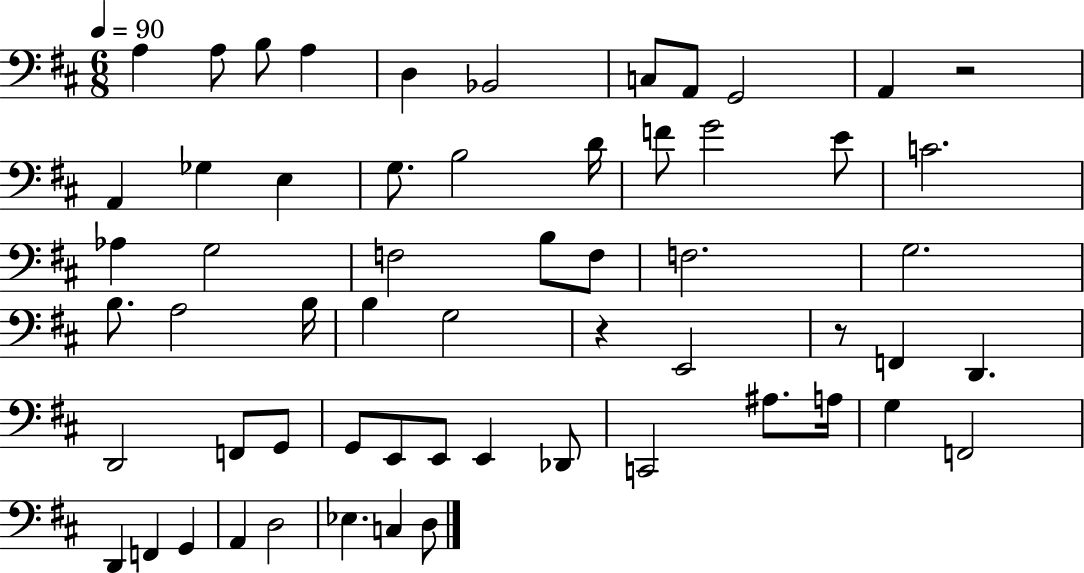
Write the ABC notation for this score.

X:1
T:
M:6/8
L:1/8
Q:1/4=90
K:D clef=bass
A,2 A, B, A,2 | D,2 _B,,4 | =C, A,, G,,4 | A,,2 z4 |
A,,2 _G,2 E,2 | G,3/2 B,4 D/2 | =F G4 E | =C6 |
_A,2 G,4 | =F,4 B, =F, | =F,6 | G,6 |
B,3/2 A,4 B,/2 | B,2 G,4 | z2 E,,4 | z =F,,2 D,,3 |
D,,4 =F,, G,, | G,, E,, E,, E,,2 _D,, | =C,,4 ^A,3/2 =A,/2 | G,2 =F,,4 |
D,,2 =F,,2 G,,2 | A,,2 D,4 | _E,3 =C,2 D, |]